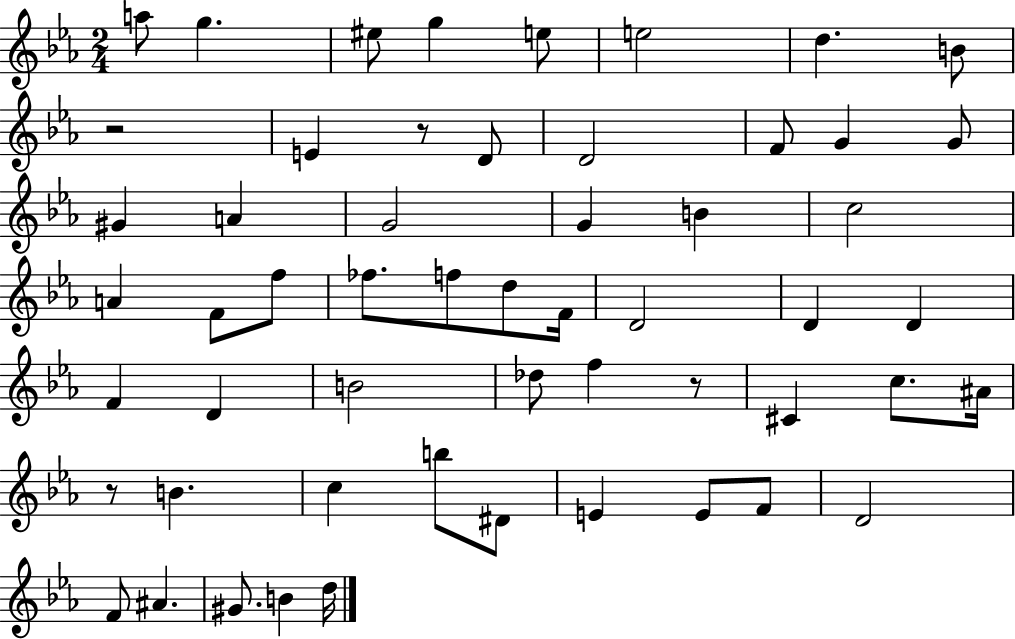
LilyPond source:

{
  \clef treble
  \numericTimeSignature
  \time 2/4
  \key ees \major
  a''8 g''4. | eis''8 g''4 e''8 | e''2 | d''4. b'8 | \break r2 | e'4 r8 d'8 | d'2 | f'8 g'4 g'8 | \break gis'4 a'4 | g'2 | g'4 b'4 | c''2 | \break a'4 f'8 f''8 | fes''8. f''8 d''8 f'16 | d'2 | d'4 d'4 | \break f'4 d'4 | b'2 | des''8 f''4 r8 | cis'4 c''8. ais'16 | \break r8 b'4. | c''4 b''8 dis'8 | e'4 e'8 f'8 | d'2 | \break f'8 ais'4. | gis'8. b'4 d''16 | \bar "|."
}